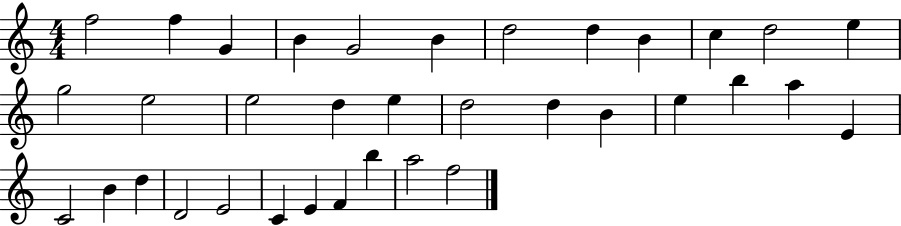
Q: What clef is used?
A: treble